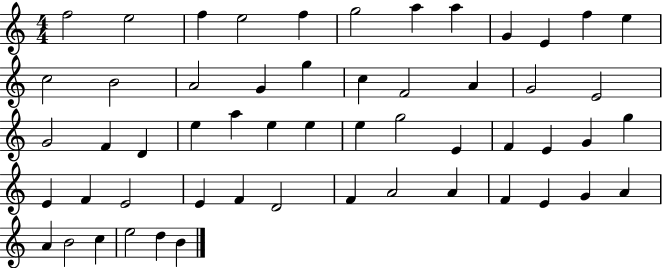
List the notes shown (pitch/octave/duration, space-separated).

F5/h E5/h F5/q E5/h F5/q G5/h A5/q A5/q G4/q E4/q F5/q E5/q C5/h B4/h A4/h G4/q G5/q C5/q F4/h A4/q G4/h E4/h G4/h F4/q D4/q E5/q A5/q E5/q E5/q E5/q G5/h E4/q F4/q E4/q G4/q G5/q E4/q F4/q E4/h E4/q F4/q D4/h F4/q A4/h A4/q F4/q E4/q G4/q A4/q A4/q B4/h C5/q E5/h D5/q B4/q